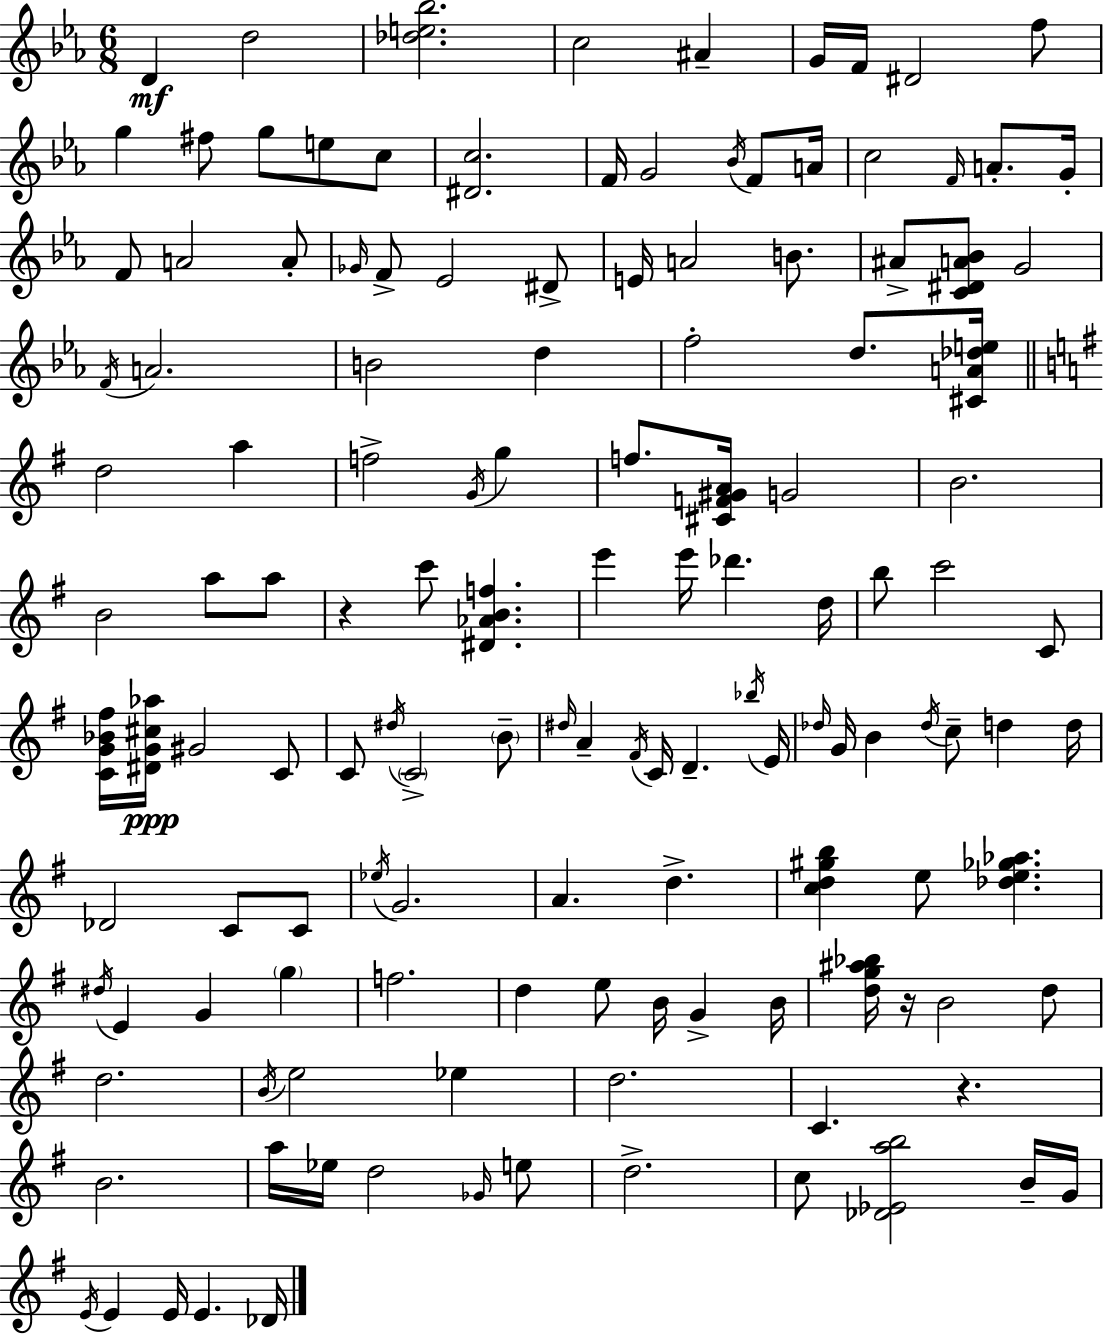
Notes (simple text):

D4/q D5/h [Db5,E5,Bb5]/h. C5/h A#4/q G4/s F4/s D#4/h F5/e G5/q F#5/e G5/e E5/e C5/e [D#4,C5]/h. F4/s G4/h {Bb4/s} F4/e A4/s C5/h {F4/s} A4/e. G4/s F4/e A4/h A4/e {Gb4/s} F4/e Eb4/h D#4/e E4/s A4/h B4/e. A#4/e [C4,D#4,A4,Bb4]/e G4/h {F4/s} A4/h. B4/h D5/q F5/h D5/e. [C#4,A4,Db5,E5]/s D5/h A5/q F5/h {G4/s} G5/q F5/e. [C#4,F4,G#4,A4]/s G4/h B4/h. B4/h A5/e A5/e R/q C6/e [D#4,Ab4,B4,F5]/q. E6/q E6/s Db6/q. D5/s B5/e C6/h C4/e [C4,G4,Bb4,F#5]/s [D#4,G4,C#5,Ab5]/s G#4/h C4/e C4/e {D#5/s} C4/h B4/e {D#5/s} A4/q {F#4/s} C4/s D4/q. {Bb5/s} E4/s {Db5/s} G4/s B4/q {Db5/s} C5/e D5/q D5/s Db4/h C4/e C4/e {Eb5/s} G4/h. A4/q. D5/q. [C5,D5,G#5,B5]/q E5/e [Db5,E5,Gb5,Ab5]/q. {D#5/s} E4/q G4/q G5/q F5/h. D5/q E5/e B4/s G4/q B4/s [D5,G5,A#5,Bb5]/s R/s B4/h D5/e D5/h. {B4/s} E5/h Eb5/q D5/h. C4/q. R/q. B4/h. A5/s Eb5/s D5/h {Gb4/s} E5/e D5/h. C5/e [Db4,Eb4,A5,B5]/h B4/s G4/s {E4/s} E4/q E4/s E4/q. Db4/s